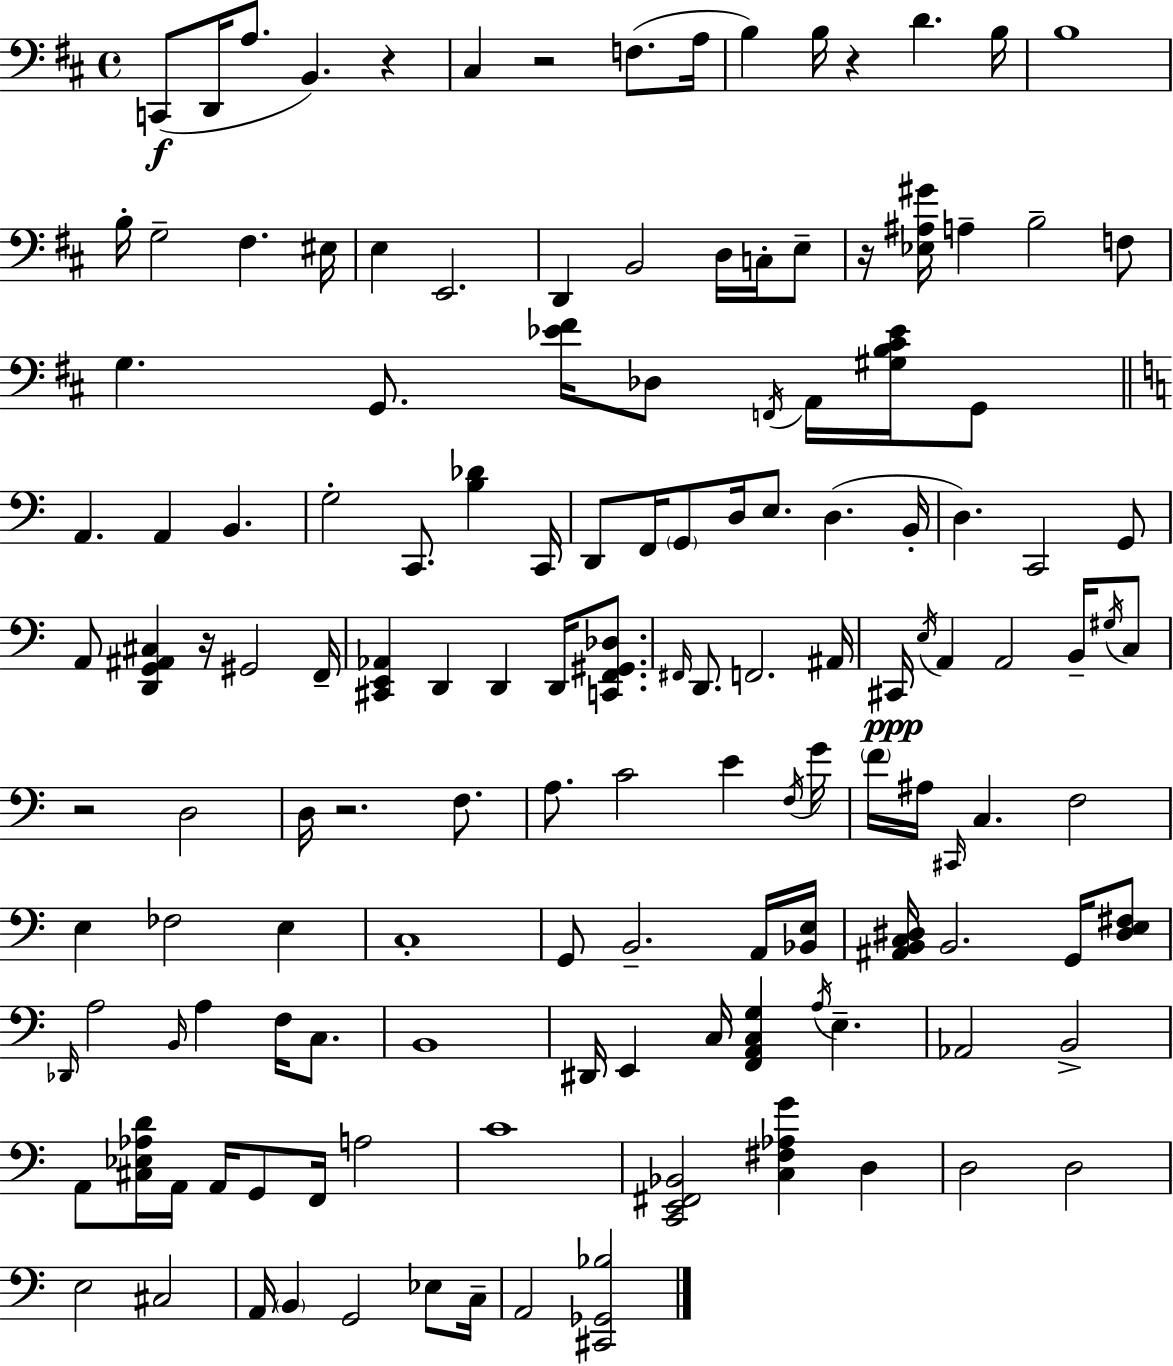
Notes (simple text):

C2/e D2/s A3/e. B2/q. R/q C#3/q R/h F3/e. A3/s B3/q B3/s R/q D4/q. B3/s B3/w B3/s G3/h F#3/q. E#3/s E3/q E2/h. D2/q B2/h D3/s C3/s E3/e R/s [Eb3,A#3,G#4]/s A3/q B3/h F3/e G3/q. G2/e. [Eb4,F#4]/s Db3/e {F2/s} A2/s [G#3,B3,C#4,Eb4]/s G2/e A2/q. A2/q B2/q. G3/h C2/e. [B3,Db4]/q C2/s D2/e F2/s G2/e D3/s E3/e. D3/q. B2/s D3/q. C2/h G2/e A2/e [D2,G2,A#2,C#3]/q R/s G#2/h F2/s [C#2,E2,Ab2]/q D2/q D2/q D2/s [C2,F2,G#2,Db3]/e. {F#2/s} D2/e. F2/h. A#2/s C#2/s {E3/s} A2/q A2/h B2/s {G#3/s} C3/e R/h D3/h D3/s R/h. F3/e. A3/e. C4/h E4/q {F3/s} G4/s F4/s A#3/s {C#2/s} C3/q. F3/h E3/q Fb3/h E3/q C3/w G2/e B2/h. A2/s [Bb2,E3]/s [A#2,B2,C3,D#3]/s B2/h. G2/s [D#3,E3,F#3]/e {Db2/s} A3/h {B2/s} A3/q F3/s C3/e. B2/w D#2/s E2/q C3/s [F2,A2,C3,G3]/q {A3/s} E3/q. Ab2/h B2/h A2/e [C#3,Eb3,Ab3,D4]/s A2/s A2/s G2/e F2/s A3/h C4/w [C2,E2,F#2,Bb2]/h [C3,F#3,Ab3,G4]/q D3/q D3/h D3/h E3/h C#3/h A2/s B2/q G2/h Eb3/e C3/s A2/h [C#2,Gb2,Bb3]/h